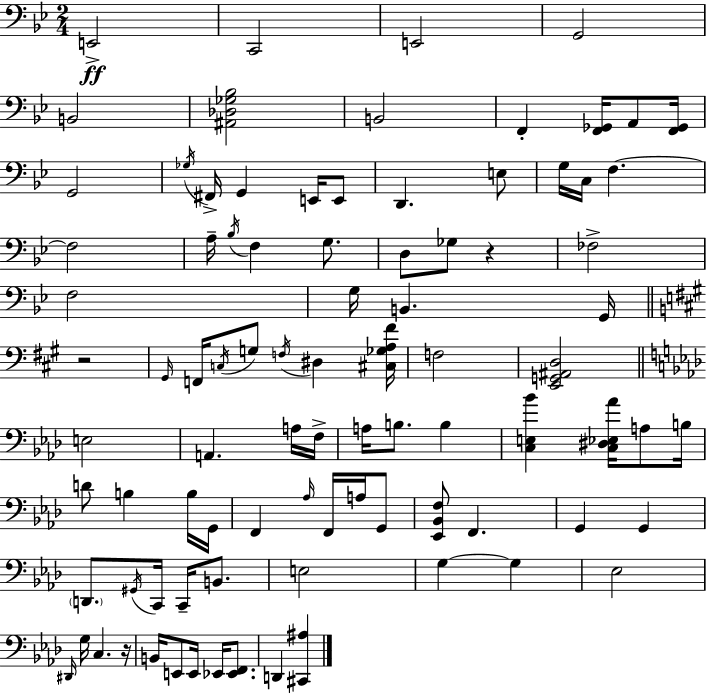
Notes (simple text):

E2/h C2/h E2/h G2/h B2/h [A#2,Db3,Gb3,Bb3]/h B2/h F2/q [F2,Gb2]/s A2/e [F2,Gb2]/s G2/h {Gb3/s} F#2/s G2/q E2/s E2/e D2/q. E3/e G3/s C3/s F3/q. F3/h A3/s {Bb3/s} F3/q G3/e. D3/e Gb3/e R/q Fb3/h F3/h G3/s B2/q. G2/s R/h {G#2/s} F2/s {C3/s} G3/e {F3/s} D#3/q [C#3,Gb3,A3,F#4]/s F3/h [E2,G2,A#2,D3]/h E3/h A2/q. A3/s F3/s A3/s B3/e. B3/q [C3,E3,Bb4]/q [C3,D#3,Eb3,Ab4]/s A3/e B3/s D4/e B3/q B3/s G2/s F2/q {Ab3/s} F2/s A3/s G2/e [Eb2,Bb2,F3]/e F2/q. G2/q G2/q D2/e. {G#2/s} C2/s C2/s B2/e. E3/h G3/q G3/q Eb3/h {D#2/s} G3/s C3/q. R/s B2/s E2/e E2/s Eb2/s [Eb2,F2]/e. D2/q [C#2,A#3]/q